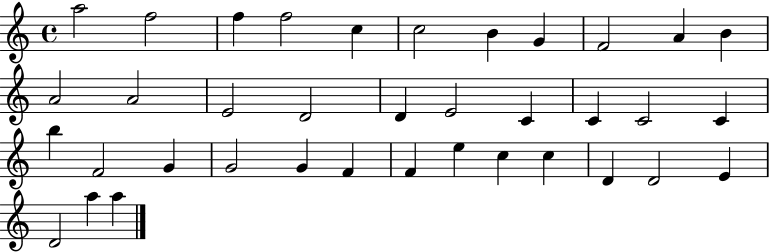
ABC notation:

X:1
T:
M:C
L:1/8
K:C
a4 f4 | f2 f4 c2 | c4 B2 G2 | F4 A2 B2 |
A4 A4 | E4 D4 | D2 E4 C2 | C2 C4 C2 |
b2 F4 G2 | G4 G2 F2 | F2 e2 c2 c2 | D2 D4 E2 |
D4 a2 a2 |]